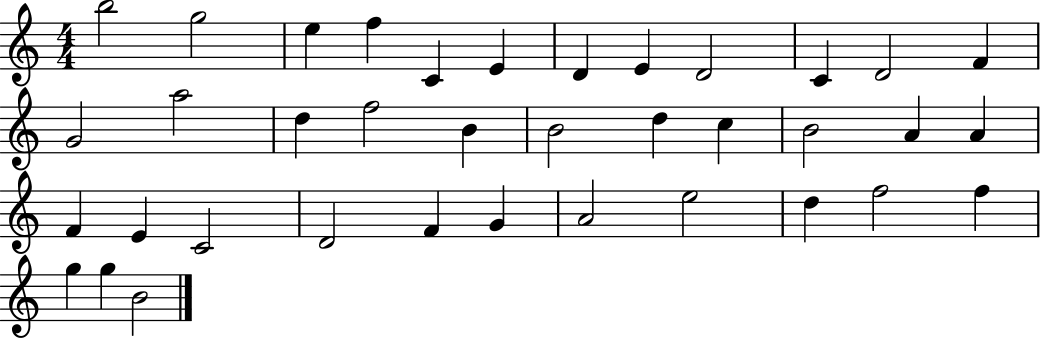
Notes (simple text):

B5/h G5/h E5/q F5/q C4/q E4/q D4/q E4/q D4/h C4/q D4/h F4/q G4/h A5/h D5/q F5/h B4/q B4/h D5/q C5/q B4/h A4/q A4/q F4/q E4/q C4/h D4/h F4/q G4/q A4/h E5/h D5/q F5/h F5/q G5/q G5/q B4/h